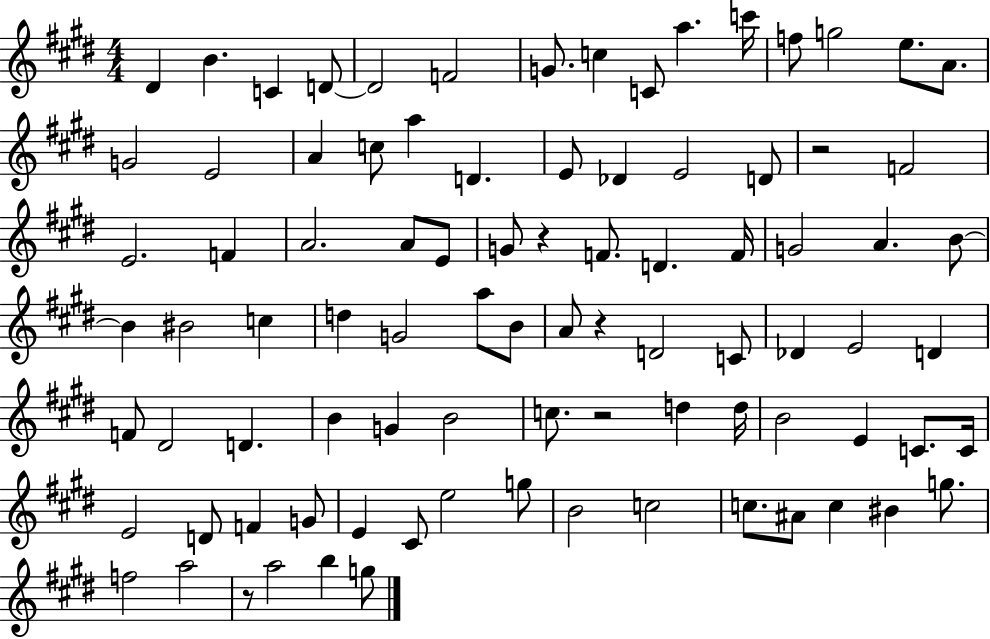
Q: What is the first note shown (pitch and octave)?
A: D#4